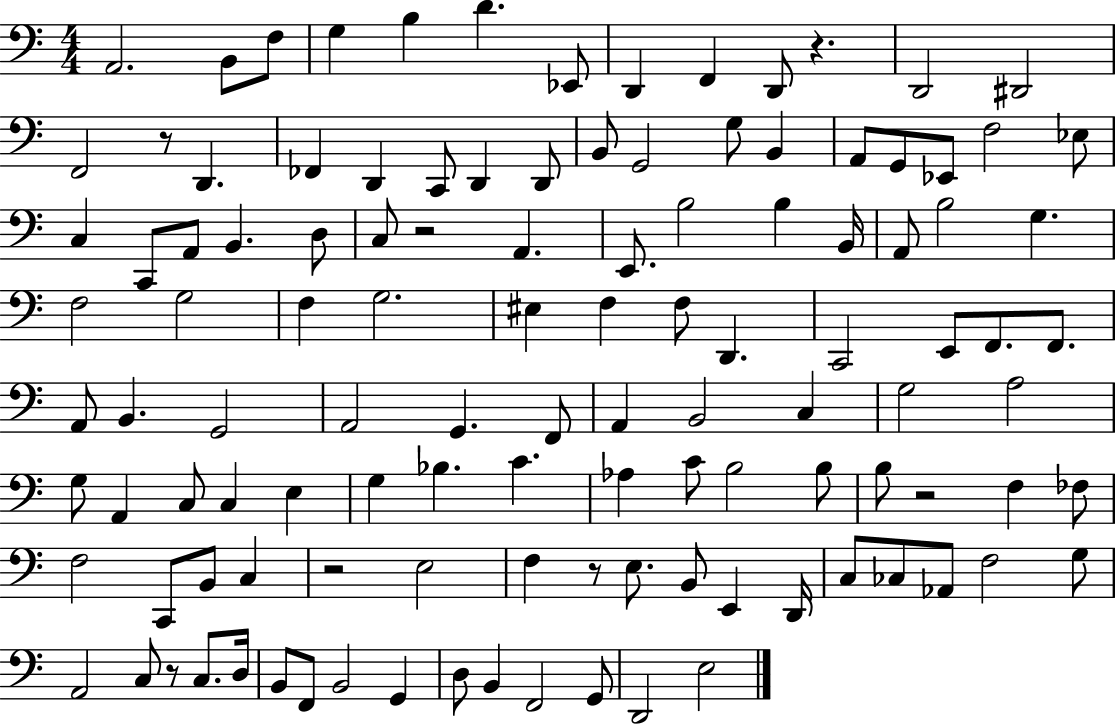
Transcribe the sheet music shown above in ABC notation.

X:1
T:
M:4/4
L:1/8
K:C clef=bass
A,,6 B,, F, | G,2 B,2 D3 _E,, | D,,2 F,,2 D,, z3 | D,,4 ^D,,4 |
F,,4 z D,,3 | _F,,2 D,,2 C,, D,,2 D,, | B,, G,,4 G, B,,2 | A,, G,, _E,, F,4 _E, |
C,2 C,, A,, B,,3 D, | C, z4 A,,3 | E,,3/2 B,4 B,2 B,,/2 | A,, B,4 G,3 |
F,4 G,4 | F,2 G,6 | ^E,2 F,2 F, D,,3 | C,,4 E,, F,,3/2 F,,3/2 |
A,, B,,3 G,,4 | A,,4 G,,3 F,, | A,,2 B,,4 C,2 | G,4 A,4 |
G, A,,2 C, C,2 E,2 | G,2 _B,3 C3 | _A,2 C B,4 B, | B, z4 F,2 _F, |
F,4 C,, B,, C,2 | z4 E,4 | F,2 z E,3/2 B,, E,,2 D,,/2 | C, _C, _A,, F,4 G, |
A,,4 C, z C,3/2 D,/2 | B,, F,, B,,4 G,,2 | D, B,,2 F,,4 G,, | D,,4 E,4 |]